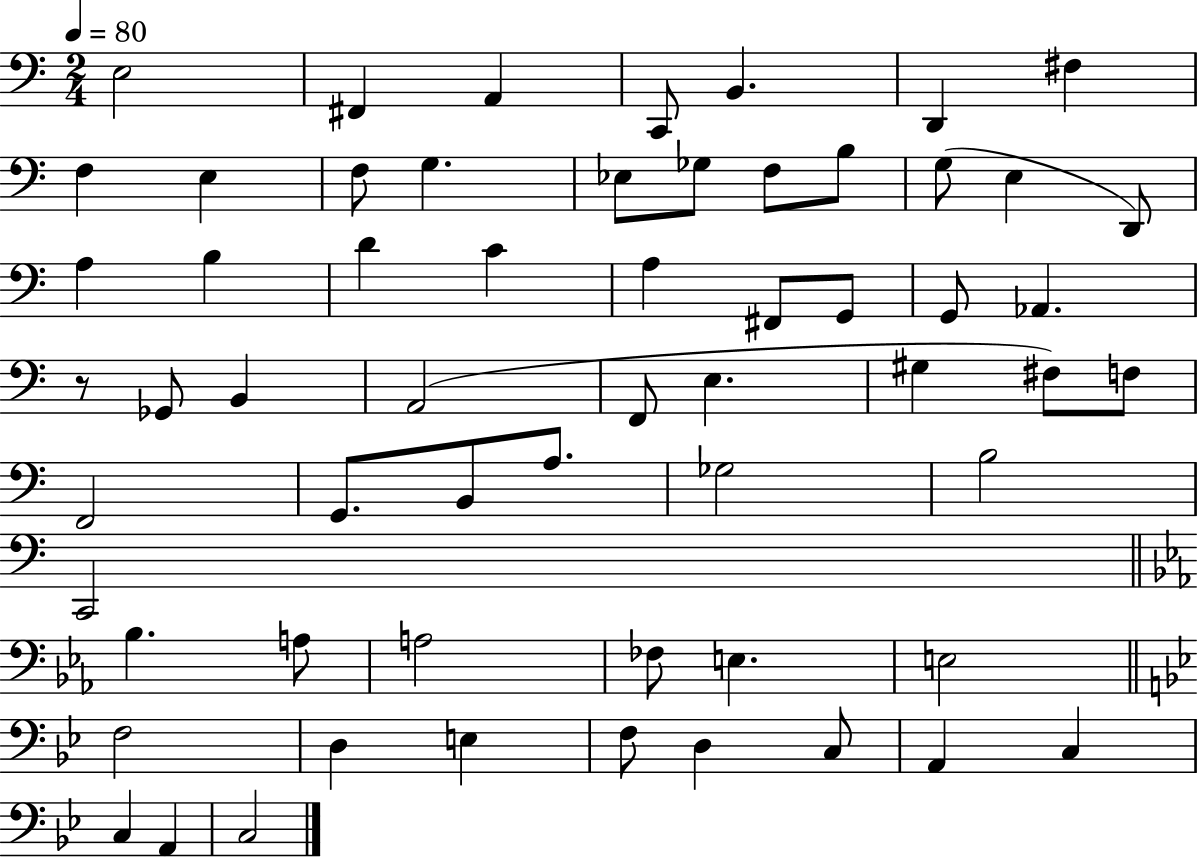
X:1
T:
M:2/4
L:1/8
Q:1/4=80
K:C clef=bass
E,4 | ^F,,2 A,,2 | C,, B,,3 | D,,2 ^F,2 |
F,2 E,2 | F, G,3 | _E, _G, F, B, | (G, E,2 D,,) |
A,2 B,2 | D2 C2 | A,2 ^F,, G,, | G,, _A,,3 |
z _G,, B,,2 | (A,,4 | F,, E,3 | ^G,2 ^F,) =F, |
F,,4 | G,,3/2 B,, A,3/2 | _G,4 | B,4 |
C,,4 ||
K:Eb clef=bass
B,3 =A, | =A,4 | _F, =E,3 | =E,4 ||
K:Bb clef=bass
F,4 | D,2 =E,2 | F, D,2 C, | A,,2 C,2 |
C,2 A,,2 | C,4 |]